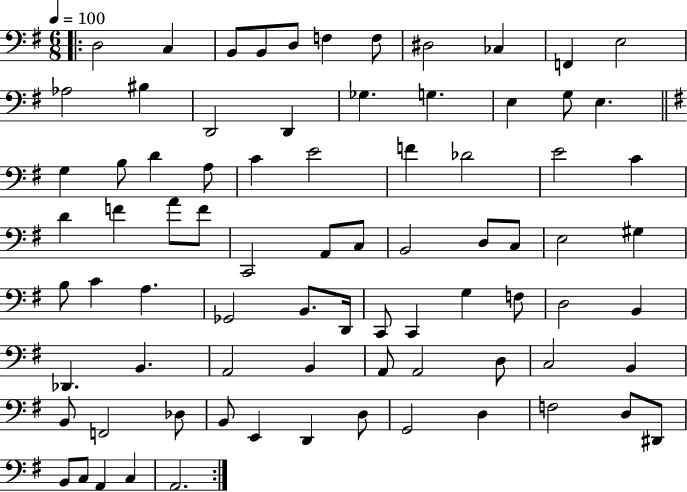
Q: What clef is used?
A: bass